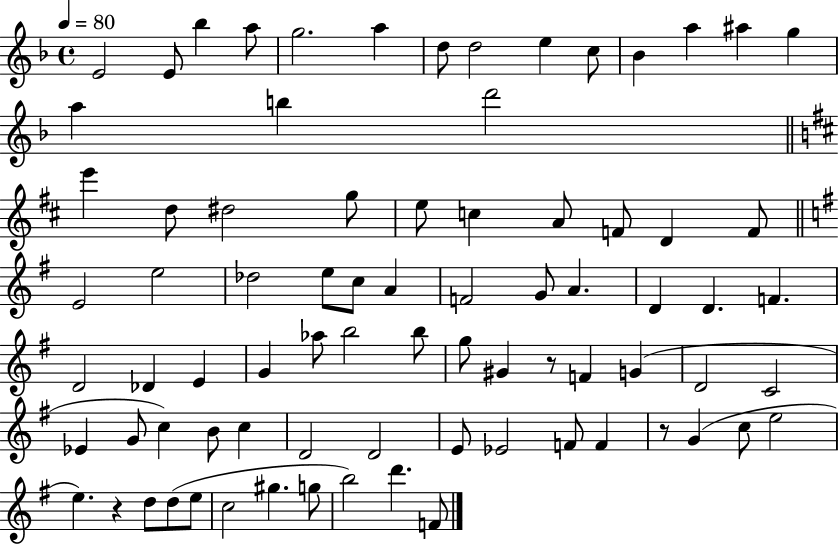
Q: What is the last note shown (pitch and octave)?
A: F4